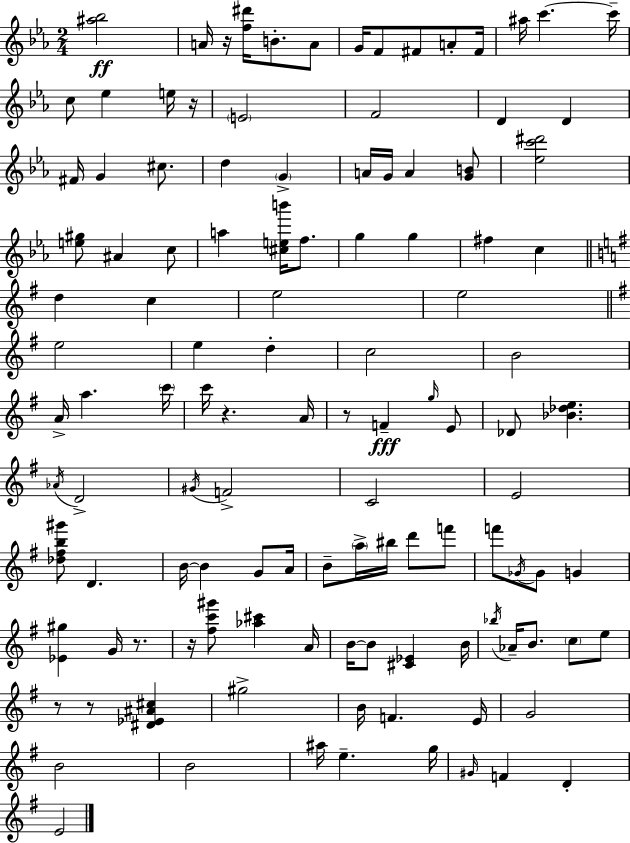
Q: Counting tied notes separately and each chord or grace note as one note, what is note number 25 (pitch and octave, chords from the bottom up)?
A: G4